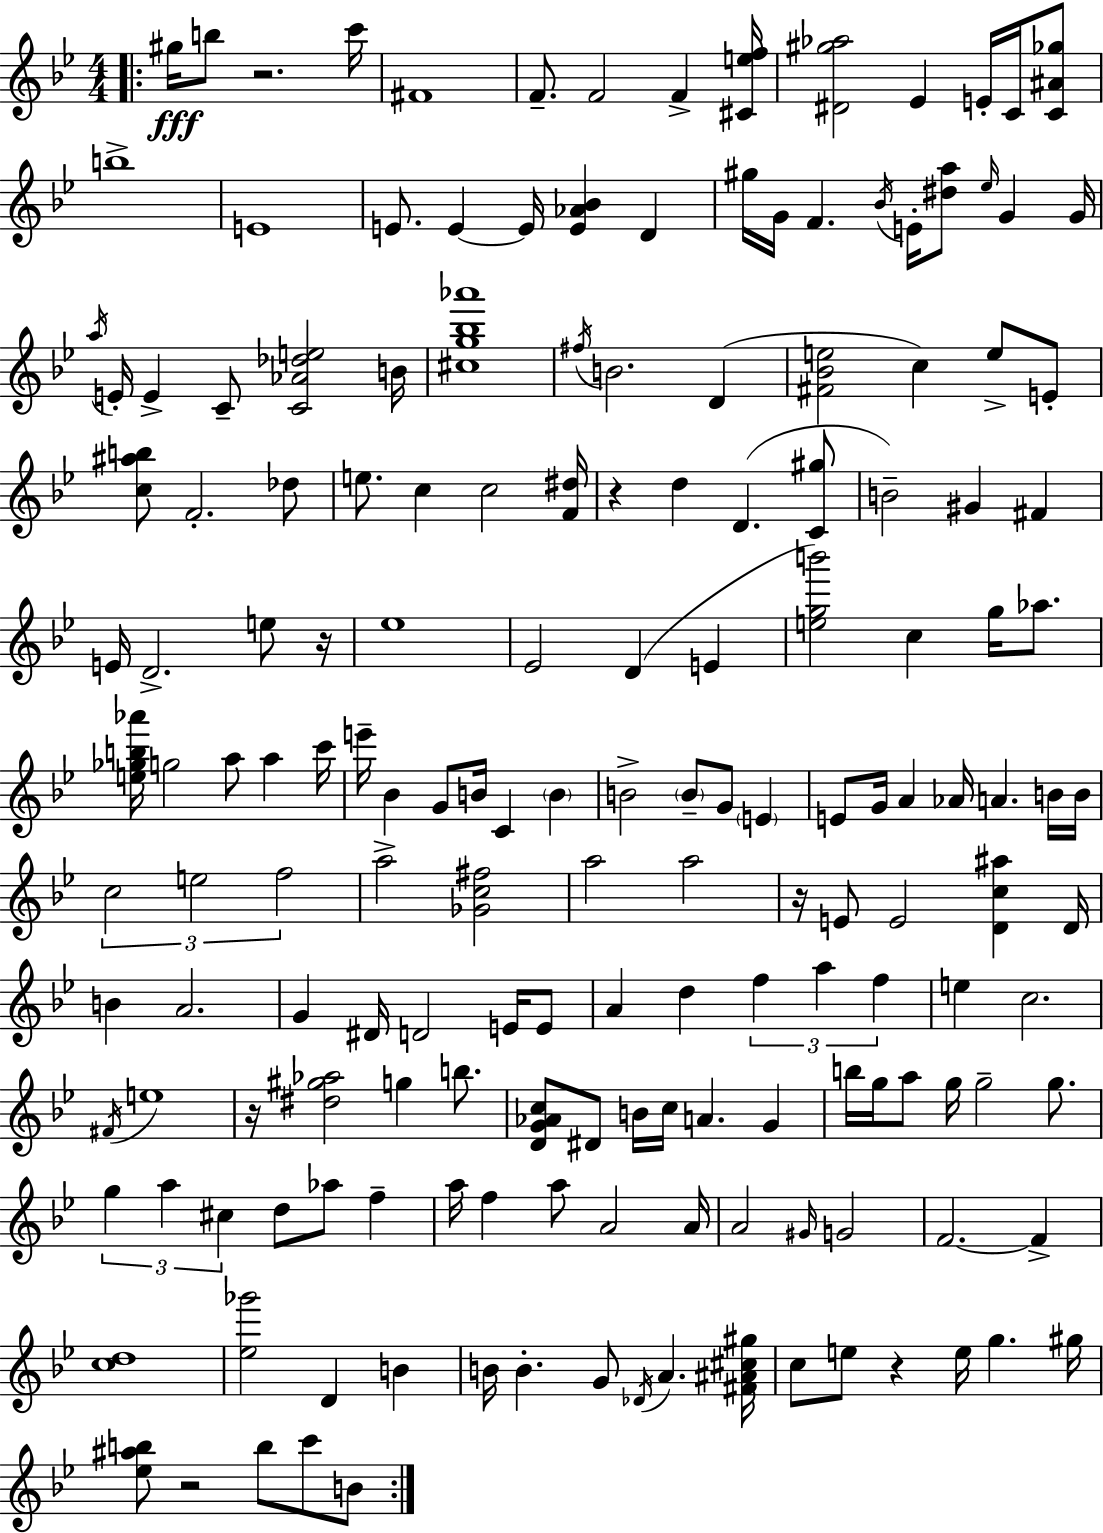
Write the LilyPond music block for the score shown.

{
  \clef treble
  \numericTimeSignature
  \time 4/4
  \key g \minor
  \repeat volta 2 { \bar ".|:" gis''16\fff b''8 r2. c'''16 | fis'1 | f'8.-- f'2 f'4-> <cis' e'' f''>16 | <dis' gis'' aes''>2 ees'4 e'16-. c'16 <c' ais' ges''>8 | \break b''1-> | e'1 | e'8. e'4~ e'16 <e' aes' bes'>4 d'4 | gis''16 g'16 f'4. \acciaccatura { bes'16 } e'16-. <dis'' a''>8 \grace { ees''16 } g'4 g'16 | \break \acciaccatura { a''16 } e'16-. e'4-> c'8-- <c' aes' des'' e''>2 b'16 | <cis'' g'' bes'' aes'''>1 | \acciaccatura { fis''16 } b'2. d'4( | <fis' bes' e''>2 c''4) e''8-> e'8-. | \break <c'' ais'' b''>8 f'2.-. des''8 | e''8. c''4 c''2 <f' dis''>16 | r4 d''4 d'4.( <c' gis''>8 | b'2--) gis'4 fis'4 | \break e'16 d'2.-> e''8 r16 | ees''1 | ees'2 d'4( e'4 | <e'' g'' b'''>2) c''4 g''16 aes''8. | \break <e'' ges'' b'' aes'''>16 g''2 a''8 a''4 c'''16 | e'''16-- bes'4 g'8 b'16 c'4 \parenthesize b'4 | b'2-> \parenthesize b'8-- g'8 \parenthesize e'4 | e'8 g'16 a'4 aes'16 a'4. b'16 b'16 | \break \tuplet 3/2 { c''2 e''2 f''2 } | a''2-> <ges' c'' fis''>2 | a''2 a''2 | r16 e'8 e'2 <d' c'' ais''>4 d'16 | \break b'4 a'2. | g'4 dis'16 d'2 e'16 e'8 | a'4 d''4 \tuplet 3/2 { f''4 a''4 f''4 } | e''4 c''2. | \break \acciaccatura { fis'16 } e''1 | r16 <dis'' gis'' aes''>2 g''4 b''8. | <d' g' aes' c''>8 dis'8 b'16 c''16 a'4. g'4 | b''16 g''16 a''8 g''16 g''2-- g''8. | \break \tuplet 3/2 { g''4 a''4 cis''4 } d''8 aes''8 f''4-- | a''16 f''4 a''8 a'2 a'16 | a'2 \grace { gis'16 } g'2 | f'2.~ f'4-> | \break <c'' d''>1 | <ees'' ges'''>2 d'4 b'4 | b'16 b'4.-. g'8 \acciaccatura { des'16 } a'4. <fis' ais' cis'' gis''>16 | c''8 e''8 r4 e''16 g''4. gis''16 | \break <ees'' ais'' b''>8 r2 b''8 c'''8 b'8 | }
}